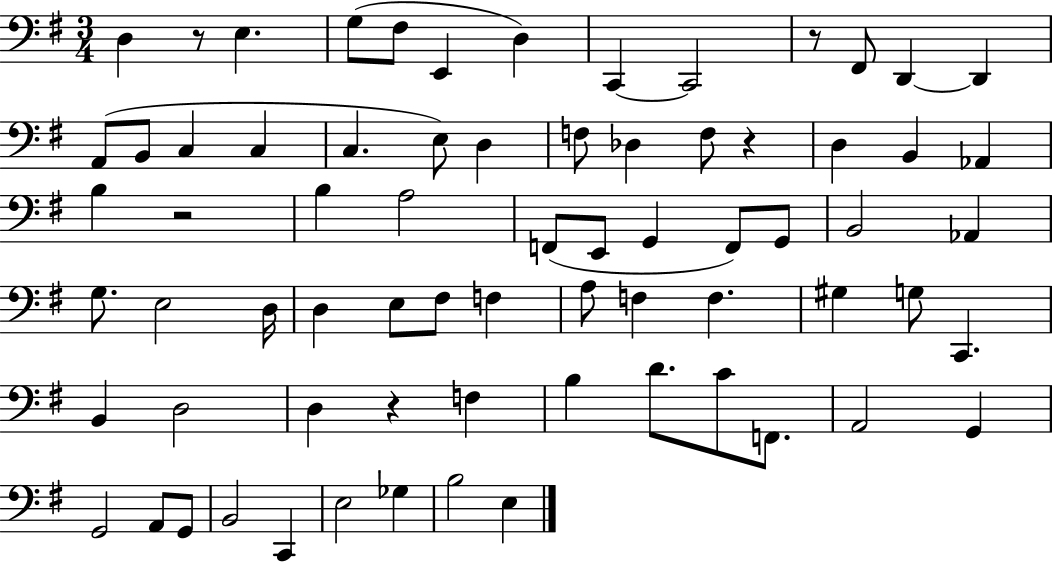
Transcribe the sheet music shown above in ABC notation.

X:1
T:
M:3/4
L:1/8
K:G clef=bass
D,2 z E,3 | (G, F, E,,2 D,2) | C,,2- C,,4 | z F,, D,,2- D,,2 |
(A,, B,, C,2 C,2 | C,3 E,) D,2 | =F, _D,2 =F, z2 | D,2 B,,2 _A,,2 |
B,2 z4 | B,2 A,4 | (=F,, E,, G,,2 =F,,) G,, | B,,4 _A,,2 |
G,3/2 E,4 D,/2 | D,2 E, F, =F,2 | A, =F,2 =F,3 | ^G,2 =G, C,,3 |
B,,2 D,4 | D,2 z2 =F,2 | B,2 D3/2 C =F,,3/2 | A,,4 G,,2 |
G,,4 A,, G,, | B,,4 C,,2 | E,4 _G,2 | B,4 E,2 |]